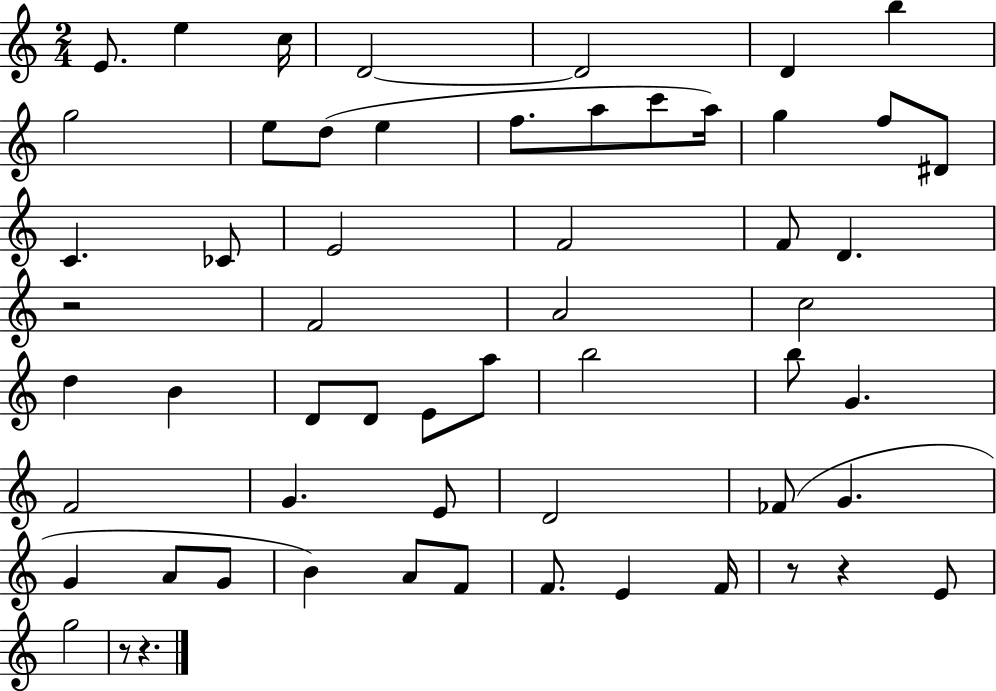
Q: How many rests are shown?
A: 5